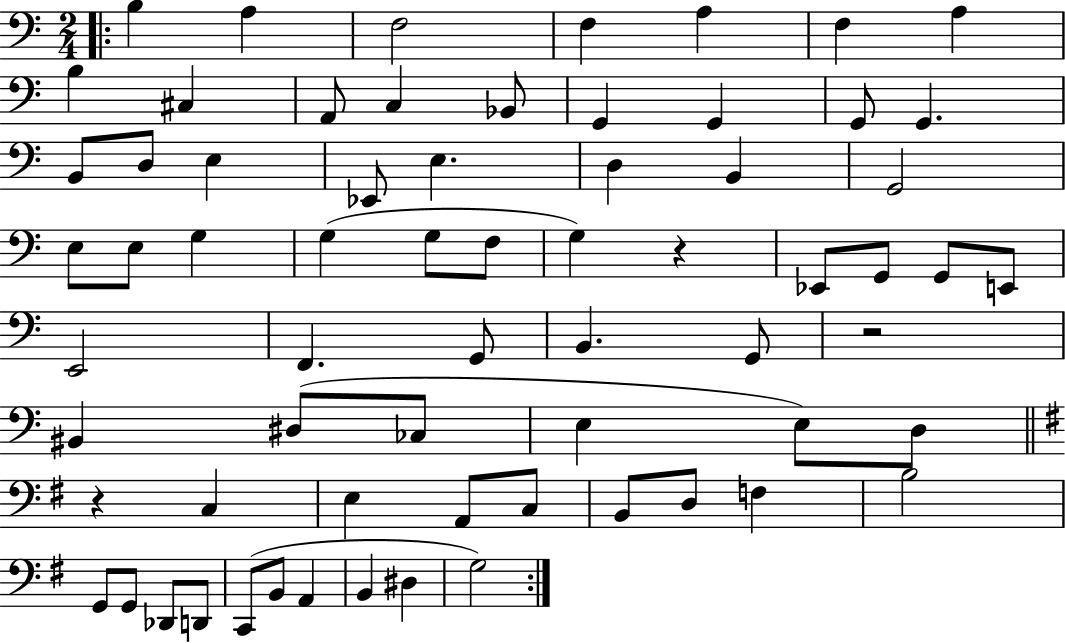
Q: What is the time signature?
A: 2/4